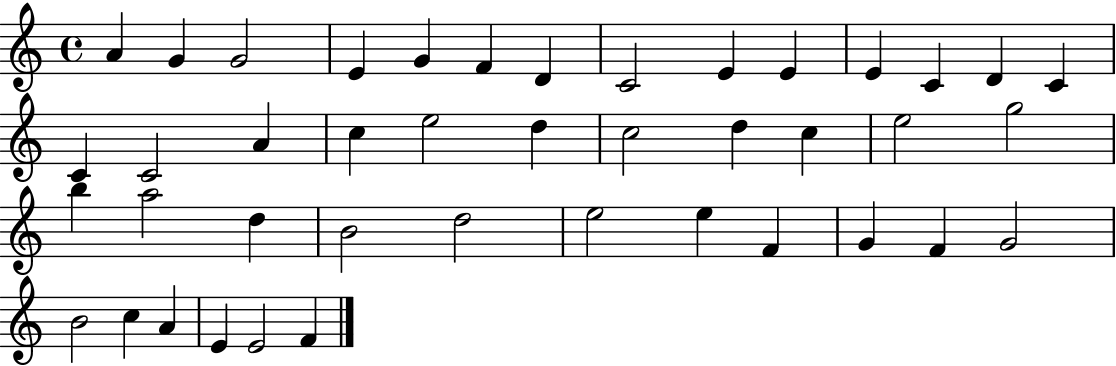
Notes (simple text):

A4/q G4/q G4/h E4/q G4/q F4/q D4/q C4/h E4/q E4/q E4/q C4/q D4/q C4/q C4/q C4/h A4/q C5/q E5/h D5/q C5/h D5/q C5/q E5/h G5/h B5/q A5/h D5/q B4/h D5/h E5/h E5/q F4/q G4/q F4/q G4/h B4/h C5/q A4/q E4/q E4/h F4/q